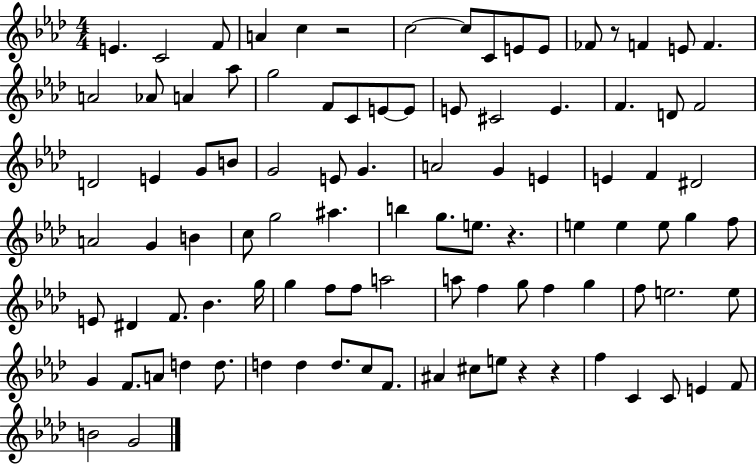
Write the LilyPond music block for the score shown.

{
  \clef treble
  \numericTimeSignature
  \time 4/4
  \key aes \major
  e'4. c'2 f'8 | a'4 c''4 r2 | c''2~ c''8 c'8 e'8 e'8 | fes'8 r8 f'4 e'8 f'4. | \break a'2 aes'8 a'4 aes''8 | g''2 f'8 c'8 e'8~ e'8 | e'8 cis'2 e'4. | f'4. d'8 f'2 | \break d'2 e'4 g'8 b'8 | g'2 e'8 g'4. | a'2 g'4 e'4 | e'4 f'4 dis'2 | \break a'2 g'4 b'4 | c''8 g''2 ais''4. | b''4 g''8. e''8. r4. | e''4 e''4 e''8 g''4 f''8 | \break e'8 dis'4 f'8. bes'4. g''16 | g''4 f''8 f''8 a''2 | a''8 f''4 g''8 f''4 g''4 | f''8 e''2. e''8 | \break g'4 f'8. a'8 d''4 d''8. | d''4 d''4 d''8. c''8 f'8. | ais'4 cis''8 e''8 r4 r4 | f''4 c'4 c'8 e'4 f'8 | \break b'2 g'2 | \bar "|."
}